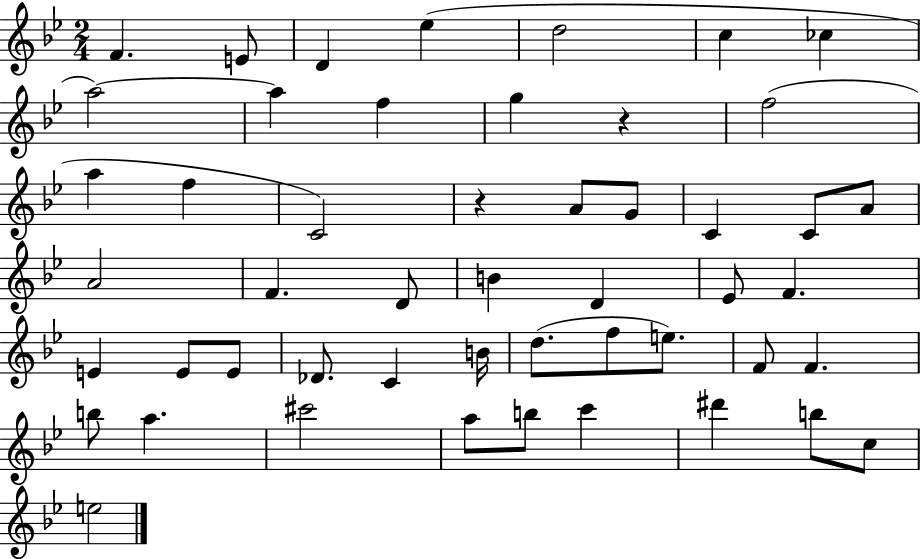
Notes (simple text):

F4/q. E4/e D4/q Eb5/q D5/h C5/q Cb5/q A5/h A5/q F5/q G5/q R/q F5/h A5/q F5/q C4/h R/q A4/e G4/e C4/q C4/e A4/e A4/h F4/q. D4/e B4/q D4/q Eb4/e F4/q. E4/q E4/e E4/e Db4/e. C4/q B4/s D5/e. F5/e E5/e. F4/e F4/q. B5/e A5/q. C#6/h A5/e B5/e C6/q D#6/q B5/e C5/e E5/h